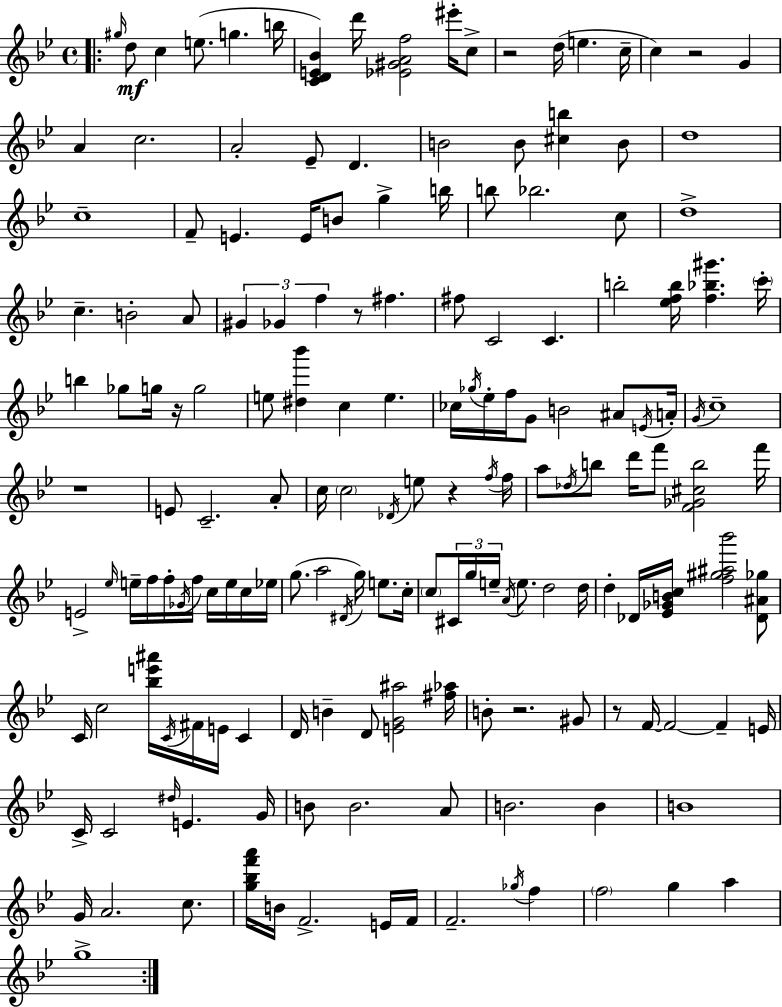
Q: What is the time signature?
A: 4/4